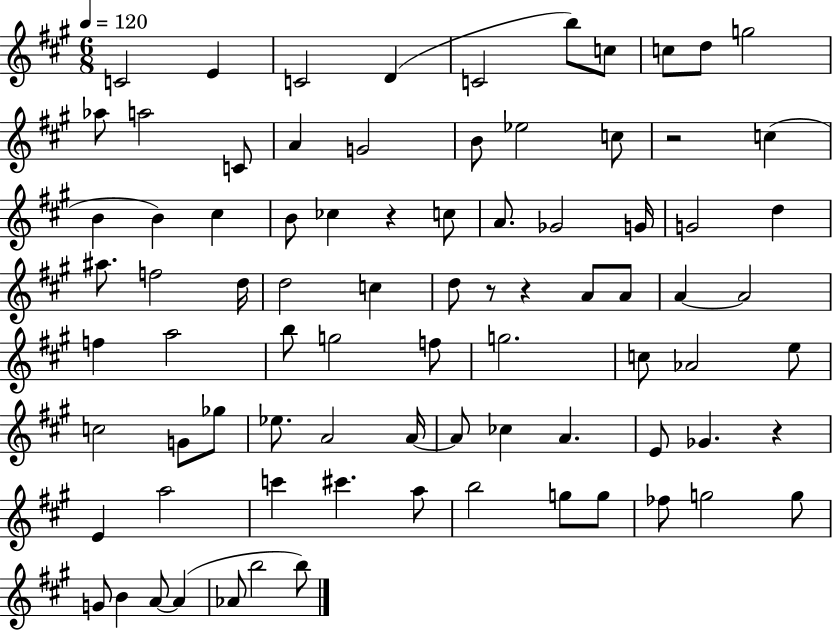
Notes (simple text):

C4/h E4/q C4/h D4/q C4/h B5/e C5/e C5/e D5/e G5/h Ab5/e A5/h C4/e A4/q G4/h B4/e Eb5/h C5/e R/h C5/q B4/q B4/q C#5/q B4/e Cb5/q R/q C5/e A4/e. Gb4/h G4/s G4/h D5/q A#5/e. F5/h D5/s D5/h C5/q D5/e R/e R/q A4/e A4/e A4/q A4/h F5/q A5/h B5/e G5/h F5/e G5/h. C5/e Ab4/h E5/e C5/h G4/e Gb5/e Eb5/e. A4/h A4/s A4/e Cb5/q A4/q. E4/e Gb4/q. R/q E4/q A5/h C6/q C#6/q. A5/e B5/h G5/e G5/e Fb5/e G5/h G5/e G4/e B4/q A4/e A4/q Ab4/e B5/h B5/e